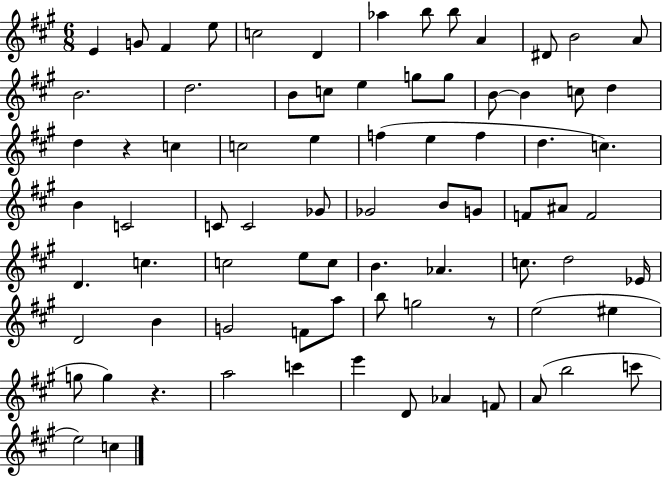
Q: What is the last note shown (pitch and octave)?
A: C5